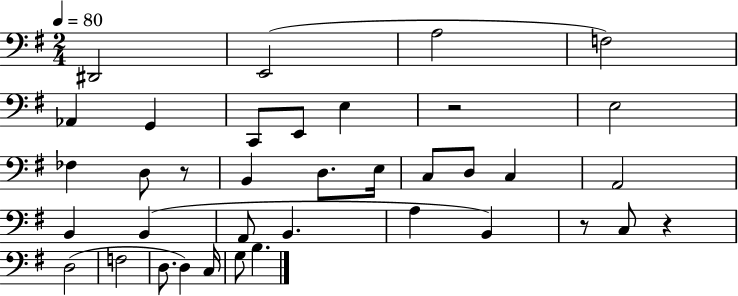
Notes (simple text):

D#2/h E2/h A3/h F3/h Ab2/q G2/q C2/e E2/e E3/q R/h E3/h Fb3/q D3/e R/e B2/q D3/e. E3/s C3/e D3/e C3/q A2/h B2/q B2/q A2/e B2/q. A3/q B2/q R/e C3/e R/q D3/h F3/h D3/e. D3/q C3/s G3/e B3/q.